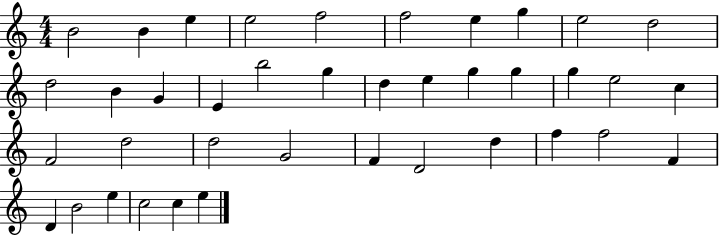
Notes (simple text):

B4/h B4/q E5/q E5/h F5/h F5/h E5/q G5/q E5/h D5/h D5/h B4/q G4/q E4/q B5/h G5/q D5/q E5/q G5/q G5/q G5/q E5/h C5/q F4/h D5/h D5/h G4/h F4/q D4/h D5/q F5/q F5/h F4/q D4/q B4/h E5/q C5/h C5/q E5/q